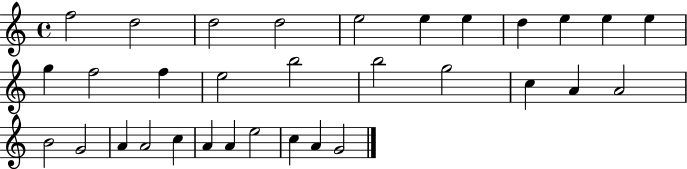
{
  \clef treble
  \time 4/4
  \defaultTimeSignature
  \key c \major
  f''2 d''2 | d''2 d''2 | e''2 e''4 e''4 | d''4 e''4 e''4 e''4 | \break g''4 f''2 f''4 | e''2 b''2 | b''2 g''2 | c''4 a'4 a'2 | \break b'2 g'2 | a'4 a'2 c''4 | a'4 a'4 e''2 | c''4 a'4 g'2 | \break \bar "|."
}